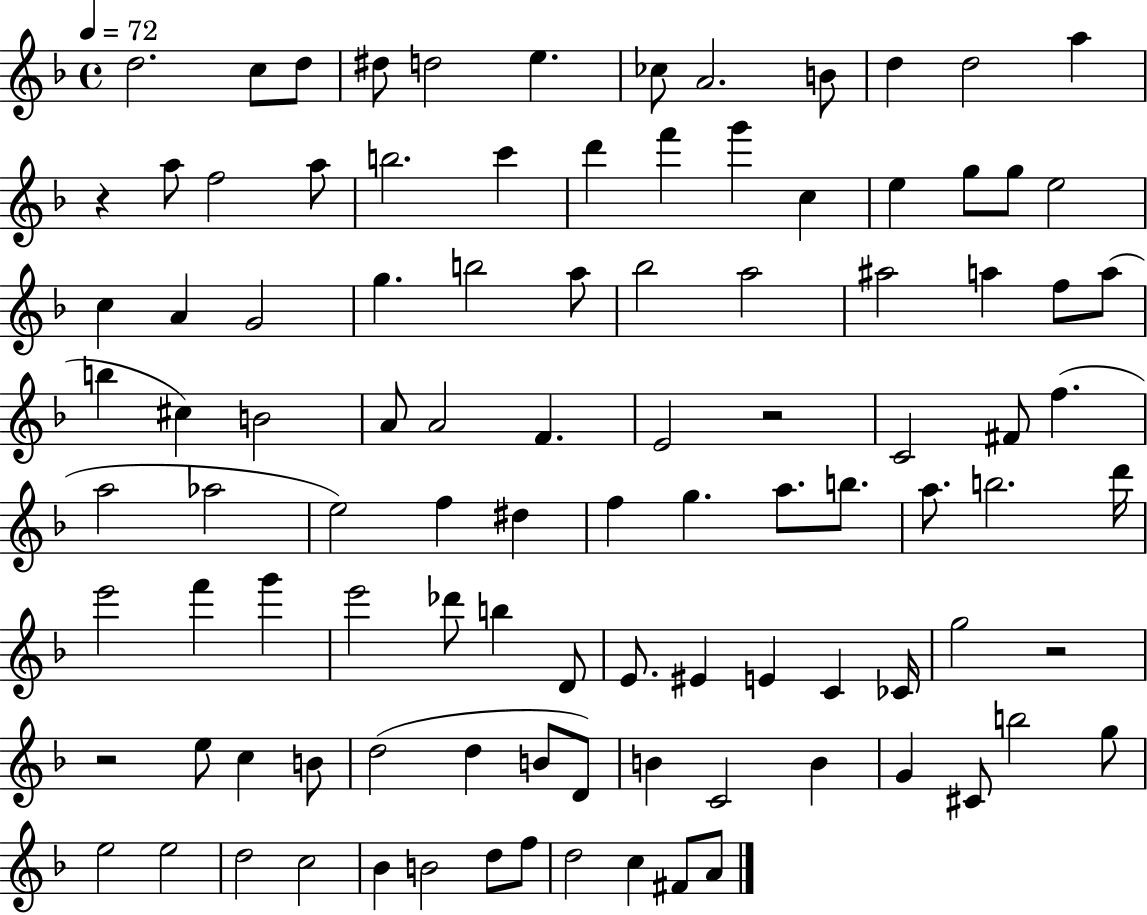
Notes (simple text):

D5/h. C5/e D5/e D#5/e D5/h E5/q. Cb5/e A4/h. B4/e D5/q D5/h A5/q R/q A5/e F5/h A5/e B5/h. C6/q D6/q F6/q G6/q C5/q E5/q G5/e G5/e E5/h C5/q A4/q G4/h G5/q. B5/h A5/e Bb5/h A5/h A#5/h A5/q F5/e A5/e B5/q C#5/q B4/h A4/e A4/h F4/q. E4/h R/h C4/h F#4/e F5/q. A5/h Ab5/h E5/h F5/q D#5/q F5/q G5/q. A5/e. B5/e. A5/e. B5/h. D6/s E6/h F6/q G6/q E6/h Db6/e B5/q D4/e E4/e. E#4/q E4/q C4/q Cb4/s G5/h R/h R/h E5/e C5/q B4/e D5/h D5/q B4/e D4/e B4/q C4/h B4/q G4/q C#4/e B5/h G5/e E5/h E5/h D5/h C5/h Bb4/q B4/h D5/e F5/e D5/h C5/q F#4/e A4/e